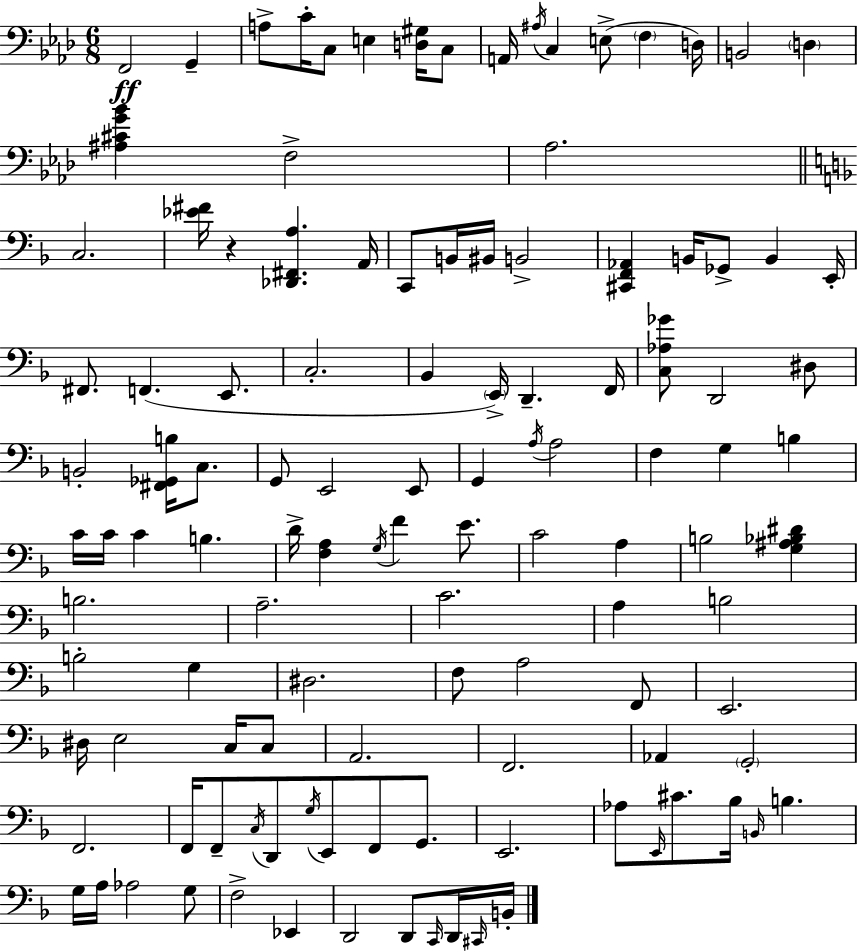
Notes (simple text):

F2/h G2/q A3/e C4/s C3/e E3/q [D3,G#3]/s C3/e A2/s {A#3/s} C3/q E3/e F3/q D3/s B2/h D3/q [A#3,C#4,G4,Bb4]/q F3/h Ab3/h. C3/h. [Eb4,F#4]/s R/q [Db2,F#2,A3]/q. A2/s C2/e B2/s B#2/s B2/h [C#2,F2,Ab2]/q B2/s Gb2/e B2/q E2/s F#2/e. F2/q. E2/e. C3/h. Bb2/q E2/s D2/q. F2/s [C3,Ab3,Gb4]/e D2/h D#3/e B2/h [F#2,Gb2,B3]/s C3/e. G2/e E2/h E2/e G2/q {A3/s} A3/h F3/q G3/q B3/q C4/s C4/s C4/q B3/q. D4/s [F3,A3]/q {G3/s} F4/q E4/e. C4/h A3/q B3/h [G3,A#3,Bb3,D#4]/q B3/h. A3/h. C4/h. A3/q B3/h B3/h G3/q D#3/h. F3/e A3/h F2/e E2/h. D#3/s E3/h C3/s C3/e A2/h. F2/h. Ab2/q G2/h F2/h. F2/s F2/e {C3/s} D2/e {G3/s} E2/e F2/e G2/e. E2/h. Ab3/e {E2/s} C#4/e. Bb3/s {B2/s} B3/q. G3/s A3/s Ab3/h G3/e F3/h Eb2/q D2/h D2/e {C2/s} D2/s {C#2/s} B2/s